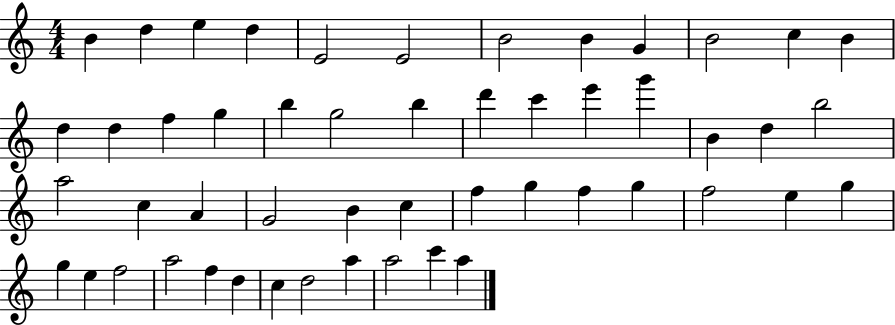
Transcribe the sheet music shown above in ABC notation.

X:1
T:
M:4/4
L:1/8
K:C
B2 d2 e2 d2 | E4 E4 | B4 B2 G2 | B4 c2 B2 |
d2 d2 f2 g2 | b2 g4 b2 | d'2 c'2 e'2 g'2 | B2 d2 b4 |
a4 c2 A2 | G4 B2 c2 | f2 g2 f2 g2 | f4 e2 g2 |
g2 e2 f4 | a4 f2 d2 | c2 d4 a2 | a4 c'2 a2 |]